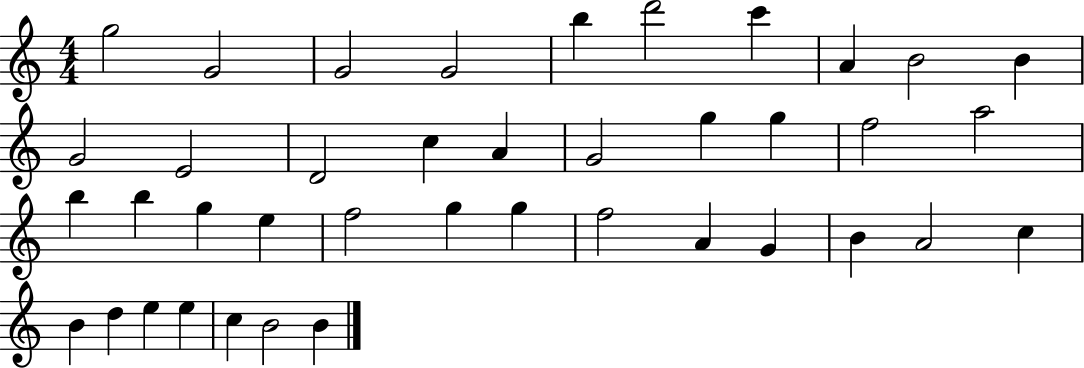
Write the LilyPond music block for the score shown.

{
  \clef treble
  \numericTimeSignature
  \time 4/4
  \key c \major
  g''2 g'2 | g'2 g'2 | b''4 d'''2 c'''4 | a'4 b'2 b'4 | \break g'2 e'2 | d'2 c''4 a'4 | g'2 g''4 g''4 | f''2 a''2 | \break b''4 b''4 g''4 e''4 | f''2 g''4 g''4 | f''2 a'4 g'4 | b'4 a'2 c''4 | \break b'4 d''4 e''4 e''4 | c''4 b'2 b'4 | \bar "|."
}